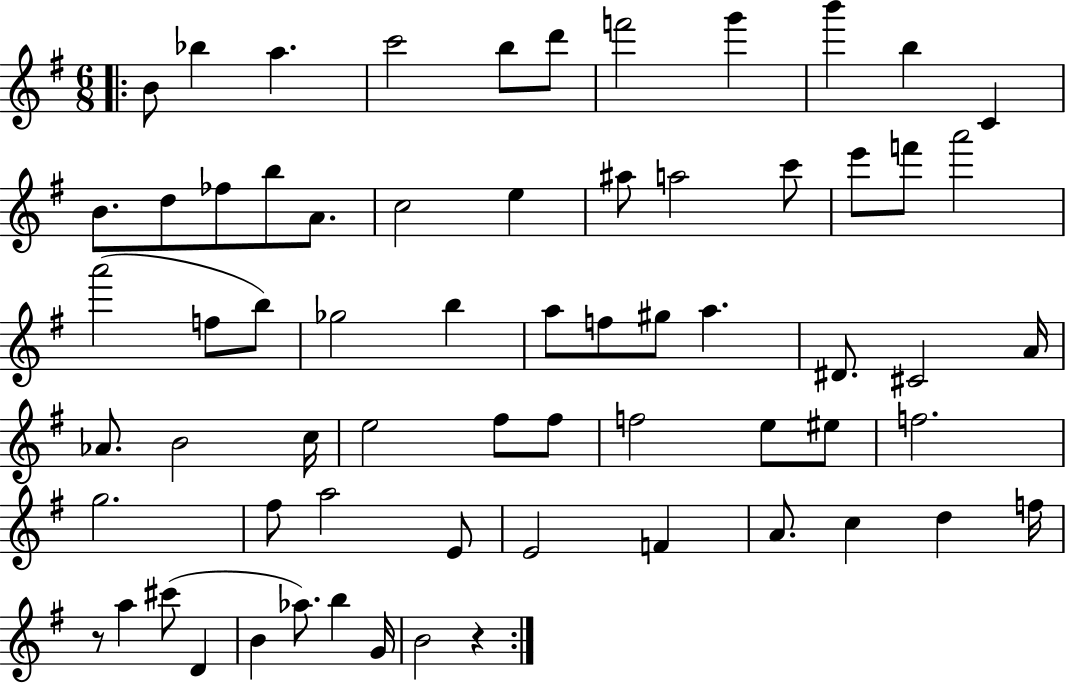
{
  \clef treble
  \numericTimeSignature
  \time 6/8
  \key g \major
  \repeat volta 2 { \bar ".|:" b'8 bes''4 a''4. | c'''2 b''8 d'''8 | f'''2 g'''4 | b'''4 b''4 c'4 | \break b'8. d''8 fes''8 b''8 a'8. | c''2 e''4 | ais''8 a''2 c'''8 | e'''8 f'''8 a'''2 | \break a'''2( f''8 b''8) | ges''2 b''4 | a''8 f''8 gis''8 a''4. | dis'8. cis'2 a'16 | \break aes'8. b'2 c''16 | e''2 fis''8 fis''8 | f''2 e''8 eis''8 | f''2. | \break g''2. | fis''8 a''2 e'8 | e'2 f'4 | a'8. c''4 d''4 f''16 | \break r8 a''4 cis'''8( d'4 | b'4 aes''8.) b''4 g'16 | b'2 r4 | }
}